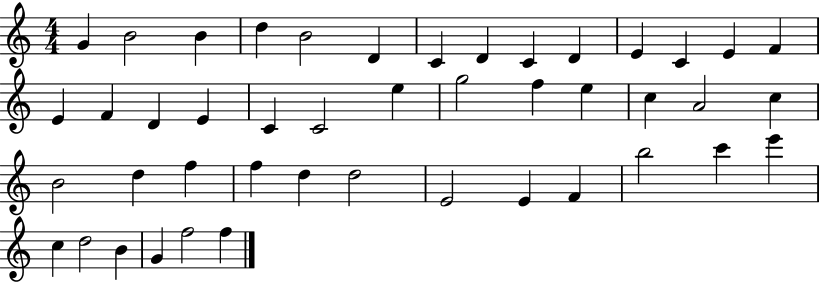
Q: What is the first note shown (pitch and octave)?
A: G4